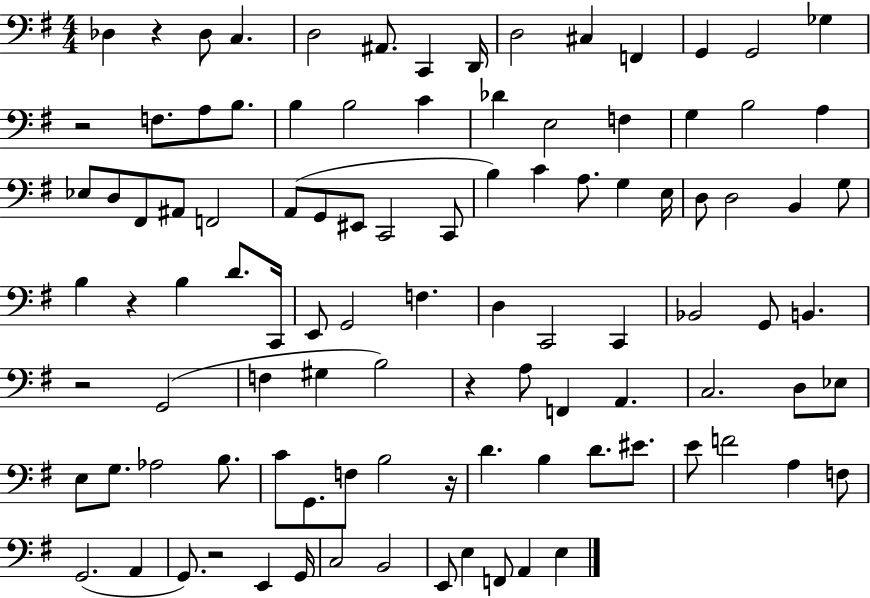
{
  \clef bass
  \numericTimeSignature
  \time 4/4
  \key g \major
  des4 r4 des8 c4. | d2 ais,8. c,4 d,16 | d2 cis4 f,4 | g,4 g,2 ges4 | \break r2 f8. a8 b8. | b4 b2 c'4 | des'4 e2 f4 | g4 b2 a4 | \break ees8 d8 fis,8 ais,8 f,2 | a,8( g,8 eis,8 c,2 c,8 | b4) c'4 a8. g4 e16 | d8 d2 b,4 g8 | \break b4 r4 b4 d'8. c,16 | e,8 g,2 f4. | d4 c,2 c,4 | bes,2 g,8 b,4. | \break r2 g,2( | f4 gis4 b2) | r4 a8 f,4 a,4. | c2. d8 ees8 | \break e8 g8. aes2 b8. | c'8 g,8. f8 b2 r16 | d'4. b4 d'8. eis'8. | e'8 f'2 a4 f8 | \break g,2.( a,4 | g,8.) r2 e,4 g,16 | c2 b,2 | e,8 e4 f,8 a,4 e4 | \break \bar "|."
}